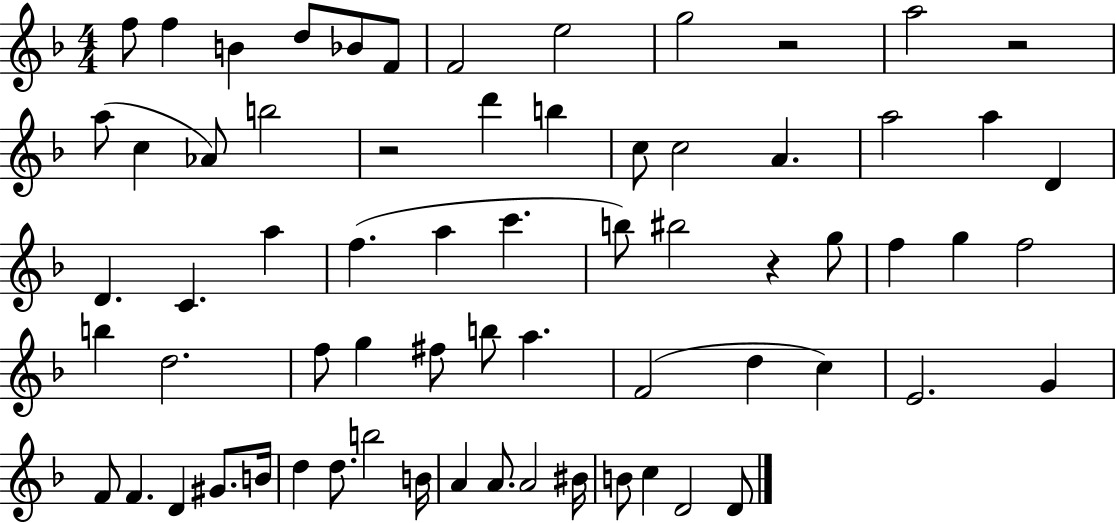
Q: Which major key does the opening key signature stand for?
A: F major